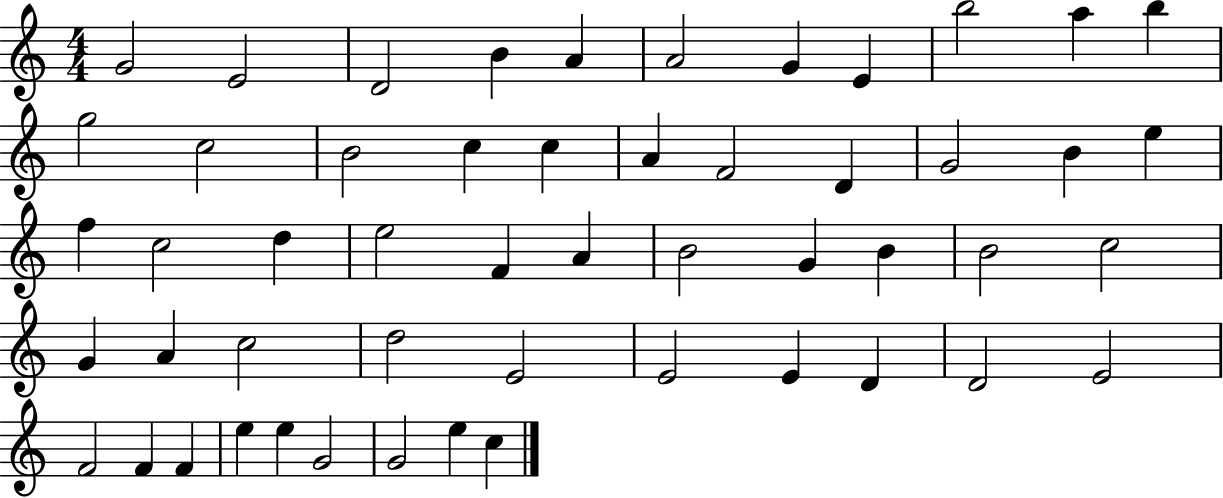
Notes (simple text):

G4/h E4/h D4/h B4/q A4/q A4/h G4/q E4/q B5/h A5/q B5/q G5/h C5/h B4/h C5/q C5/q A4/q F4/h D4/q G4/h B4/q E5/q F5/q C5/h D5/q E5/h F4/q A4/q B4/h G4/q B4/q B4/h C5/h G4/q A4/q C5/h D5/h E4/h E4/h E4/q D4/q D4/h E4/h F4/h F4/q F4/q E5/q E5/q G4/h G4/h E5/q C5/q